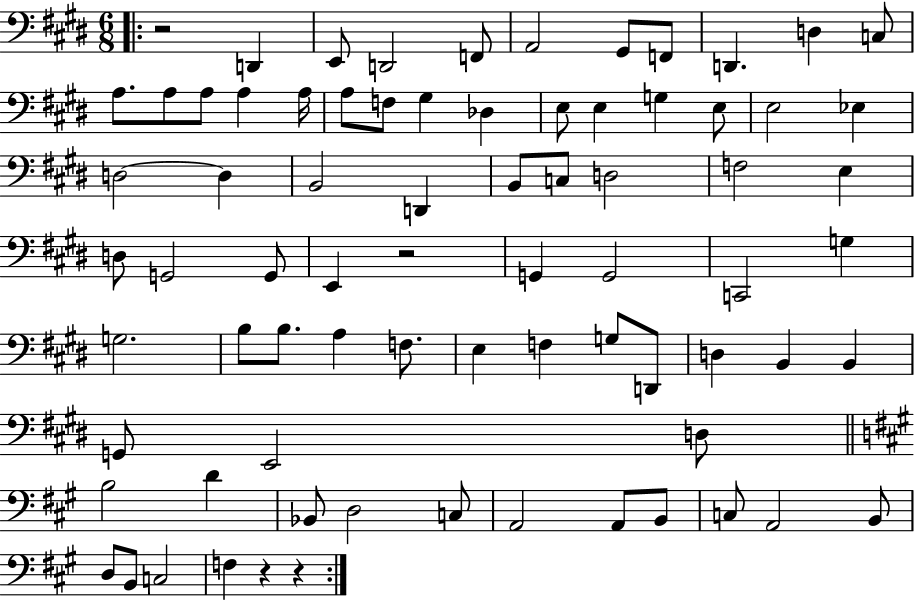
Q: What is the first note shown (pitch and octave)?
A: D2